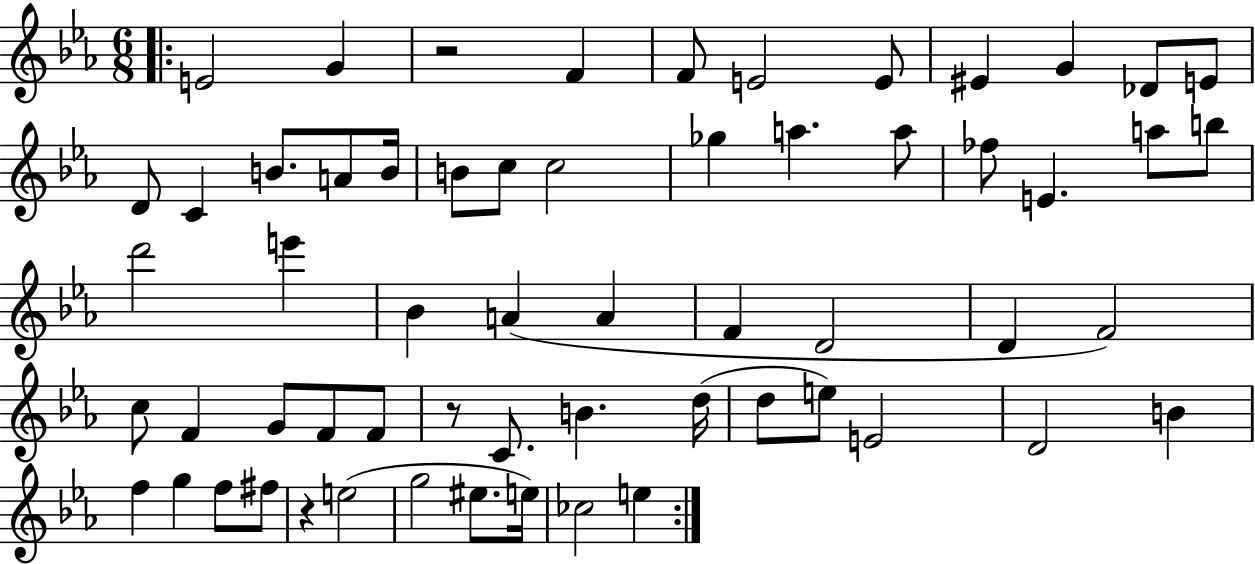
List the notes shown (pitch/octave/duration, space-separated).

E4/h G4/q R/h F4/q F4/e E4/h E4/e E#4/q G4/q Db4/e E4/e D4/e C4/q B4/e. A4/e B4/s B4/e C5/e C5/h Gb5/q A5/q. A5/e Fb5/e E4/q. A5/e B5/e D6/h E6/q Bb4/q A4/q A4/q F4/q D4/h D4/q F4/h C5/e F4/q G4/e F4/e F4/e R/e C4/e. B4/q. D5/s D5/e E5/e E4/h D4/h B4/q F5/q G5/q F5/e F#5/e R/q E5/h G5/h E#5/e. E5/s Cb5/h E5/q